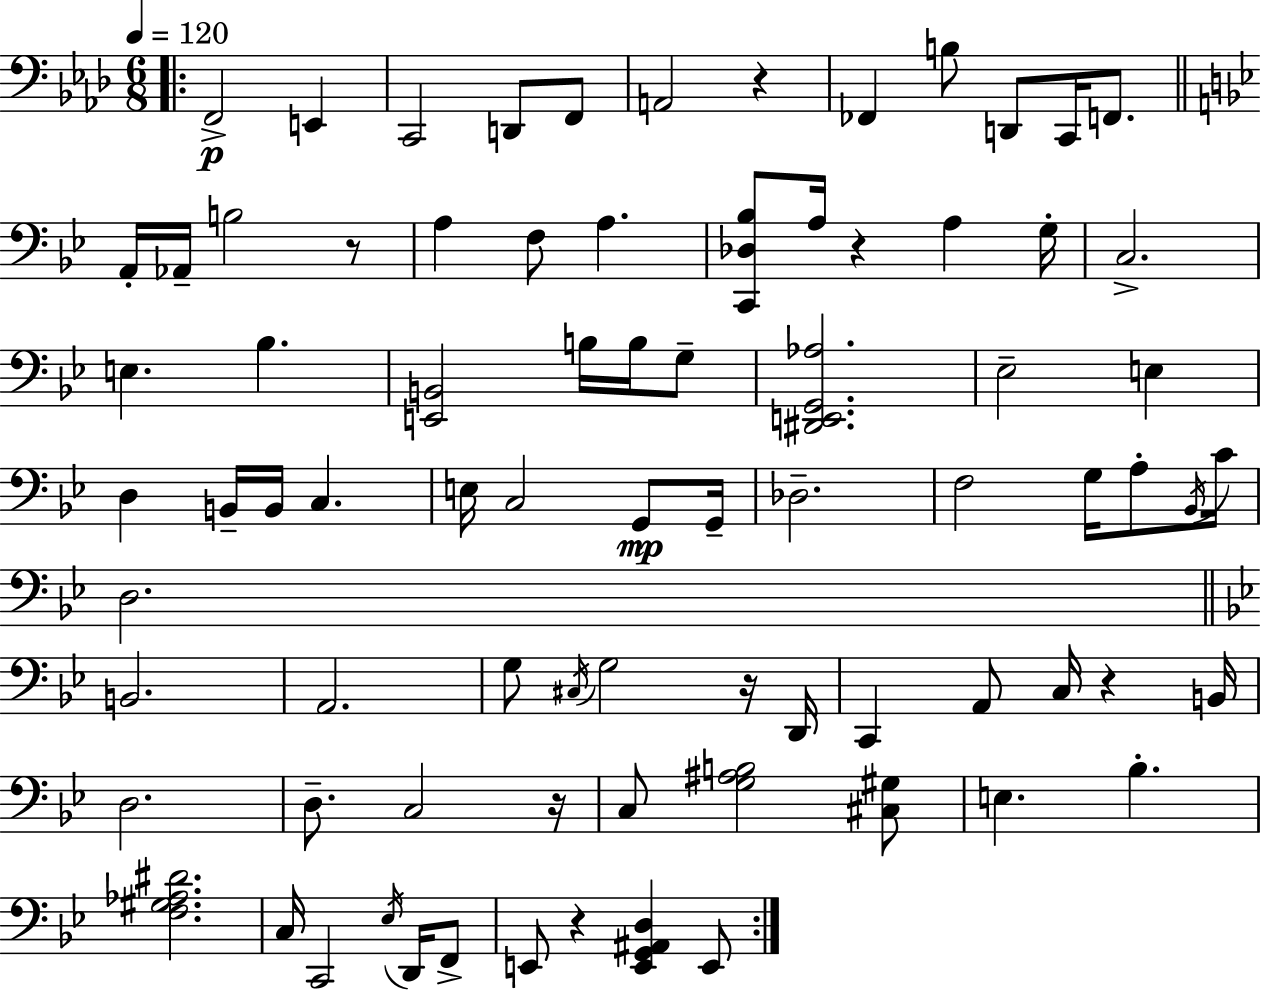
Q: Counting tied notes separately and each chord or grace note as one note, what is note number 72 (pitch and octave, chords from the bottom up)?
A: [E2,G2,A#2,D3]